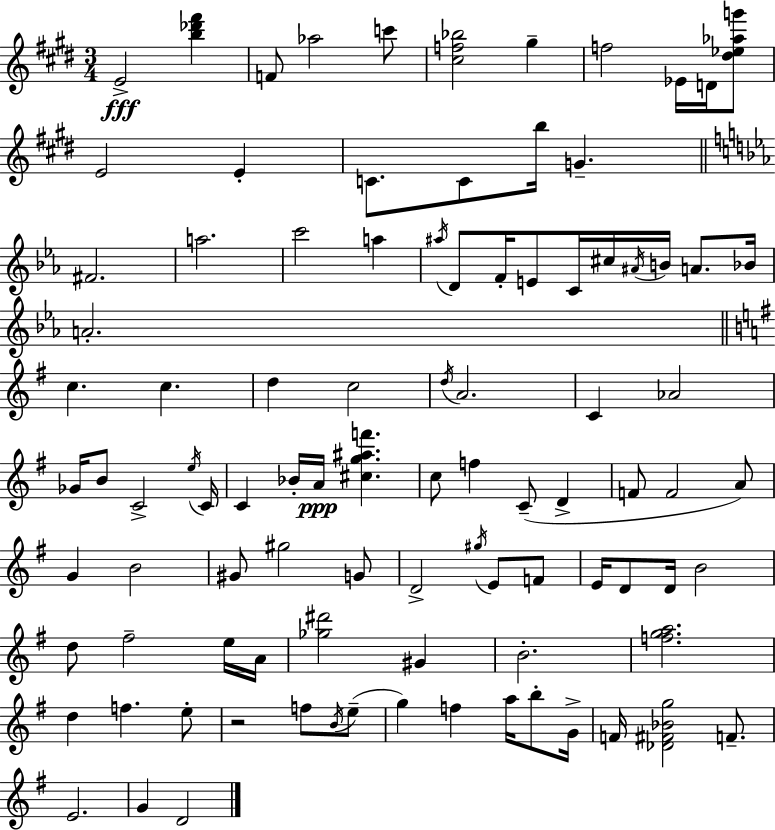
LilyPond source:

{
  \clef treble
  \numericTimeSignature
  \time 3/4
  \key e \major
  e'2->\fff <b'' des''' fis'''>4 | f'8 aes''2 c'''8 | <cis'' f'' bes''>2 gis''4-- | f''2 ees'16 d'16 <dis'' ees'' aes'' g'''>8 | \break e'2 e'4-. | c'8. c'8 b''16 g'4.-- | \bar "||" \break \key ees \major fis'2. | a''2. | c'''2 a''4 | \acciaccatura { ais''16 } d'8 f'16-. e'8 c'16 cis''16 \acciaccatura { ais'16 } b'16 a'8. bes'16 | \break a'2.-. | \bar "||" \break \key e \minor c''4. c''4. | d''4 c''2 | \acciaccatura { d''16 } a'2. | c'4 aes'2 | \break ges'16 b'8 c'2-> \acciaccatura { e''16 } c'16 | c'4 bes'16-. a'16\ppp <cis'' g'' ais'' f'''>4. | c''8 f''4 c'8--( d'4-> | f'8 f'2 a'8) | \break g'4 b'2 | gis'8 gis''2 g'8 | d'2-> \acciaccatura { gis''16 } e'8 f'8 | e'16 d'8 d'16 b'2 | \break d''8 fis''2-- e''16 a'16 | <ges'' dis'''>2 gis'4 | b'2.-. | <f'' g'' a''>2. | \break d''4 f''4. e''8-. | r2 f''8 \acciaccatura { b'16 }( e''8-- | g''4) f''4 a''16 b''8-. g'16-> | f'16 <des' fis' bes' g''>2 f'8.-- | \break e'2. | g'4 d'2 | \bar "|."
}